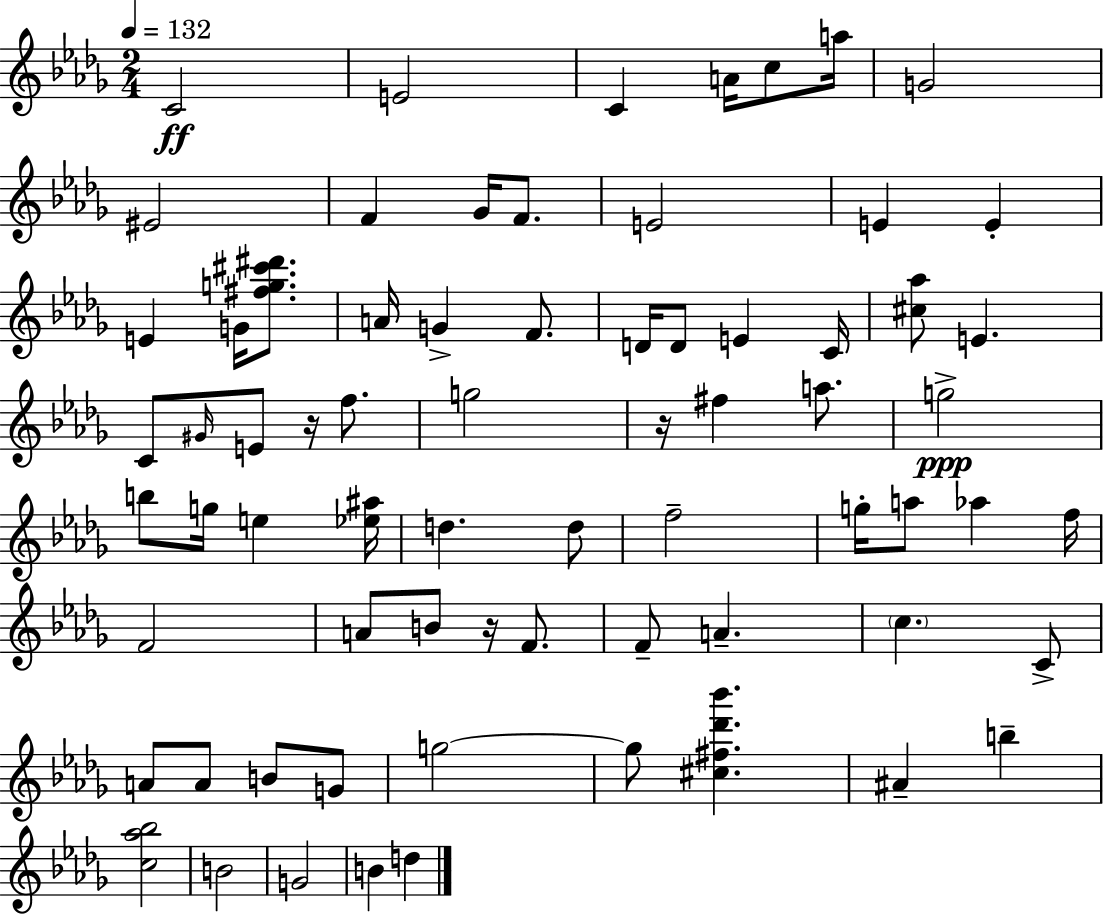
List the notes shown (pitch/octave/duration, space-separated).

C4/h E4/h C4/q A4/s C5/e A5/s G4/h E#4/h F4/q Gb4/s F4/e. E4/h E4/q E4/q E4/q G4/s [F#5,G5,C#6,D#6]/e. A4/s G4/q F4/e. D4/s D4/e E4/q C4/s [C#5,Ab5]/e E4/q. C4/e {G#4/s} E4/e R/s F5/e. G5/h R/s F#5/q A5/e. G5/h B5/e G5/s E5/q [Eb5,A#5]/s D5/q. D5/e F5/h G5/s A5/e Ab5/q F5/s F4/h A4/e B4/e R/s F4/e. F4/e A4/q. C5/q. C4/e A4/e A4/e B4/e G4/e G5/h G5/e [C#5,F#5,Db6,Bb6]/q. A#4/q B5/q [C5,Ab5,Bb5]/h B4/h G4/h B4/q D5/q